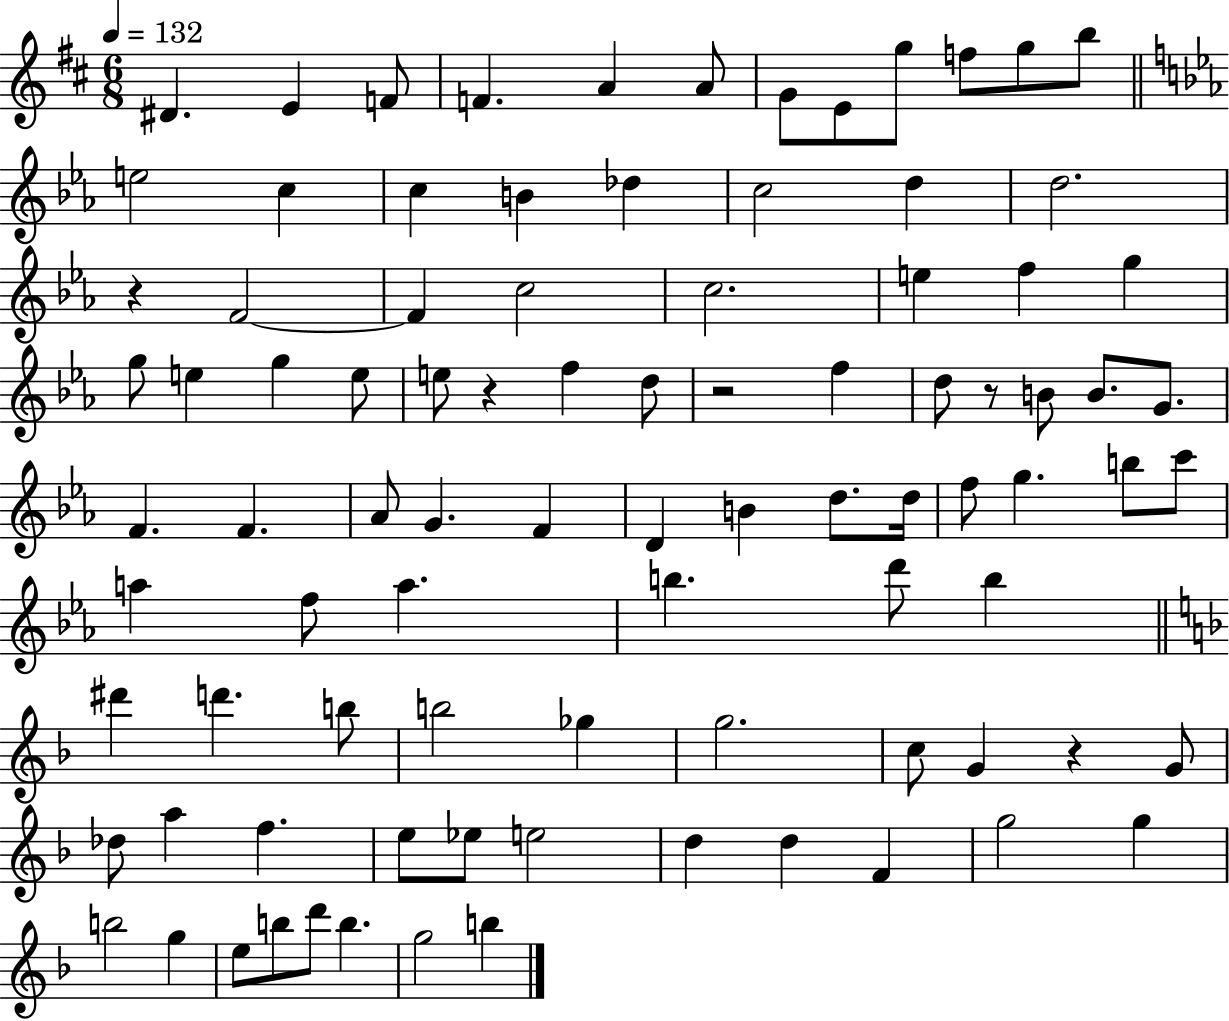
D#4/q. E4/q F4/e F4/q. A4/q A4/e G4/e E4/e G5/e F5/e G5/e B5/e E5/h C5/q C5/q B4/q Db5/q C5/h D5/q D5/h. R/q F4/h F4/q C5/h C5/h. E5/q F5/q G5/q G5/e E5/q G5/q E5/e E5/e R/q F5/q D5/e R/h F5/q D5/e R/e B4/e B4/e. G4/e. F4/q. F4/q. Ab4/e G4/q. F4/q D4/q B4/q D5/e. D5/s F5/e G5/q. B5/e C6/e A5/q F5/e A5/q. B5/q. D6/e B5/q D#6/q D6/q. B5/e B5/h Gb5/q G5/h. C5/e G4/q R/q G4/e Db5/e A5/q F5/q. E5/e Eb5/e E5/h D5/q D5/q F4/q G5/h G5/q B5/h G5/q E5/e B5/e D6/e B5/q. G5/h B5/q